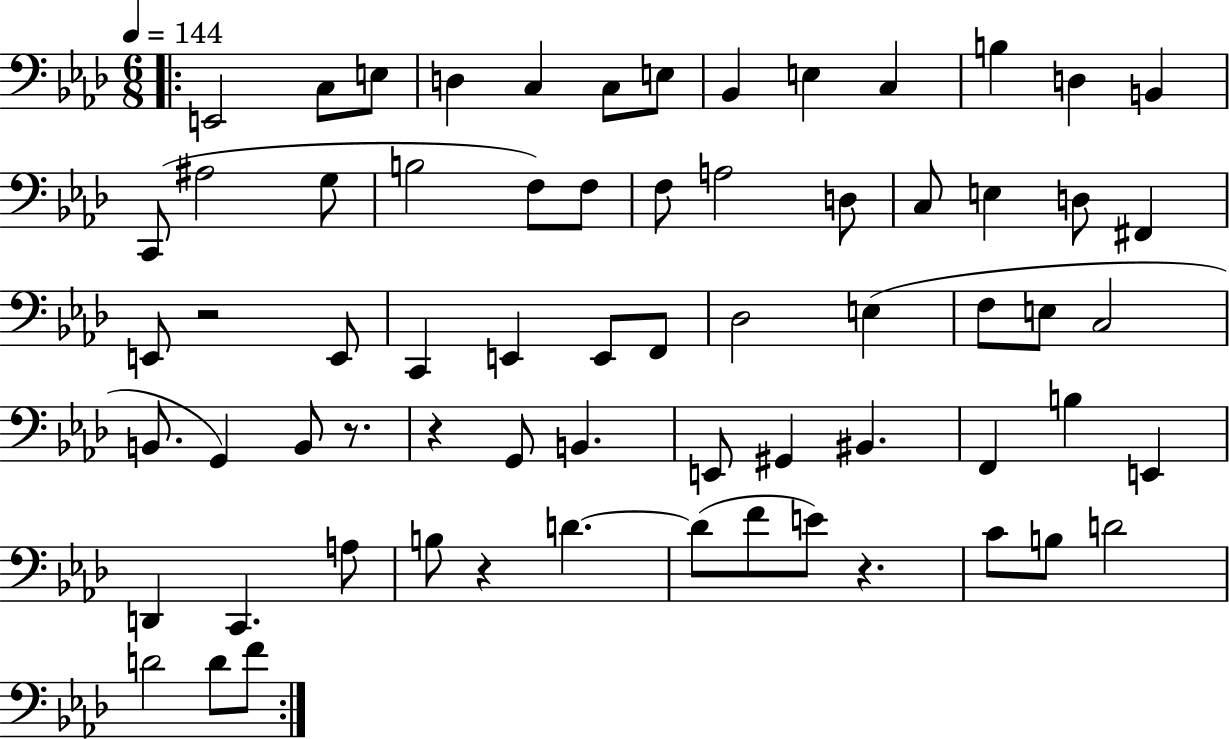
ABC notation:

X:1
T:
M:6/8
L:1/8
Q:1/4=144
K:Ab clef=bass
|: =E,,4 C, =E, | =D,2 C,2 C, =E, | B,,2 =E,2 C,2 | =B,2 =D,2 =B,,2 |
(C,, ^A,4 G, | =B,4 F,) F, | F, =A,4 =D, | C, =E,2 =D, ^F,,2 |
=E,, z4 =E,, | C,,2 =E,,2 =E,, F,, | D,4 (=E,2 | F, =E, C,4 |
=B,,3/2 G,,2) =B,, z3/2 | z2 G,, =B,,3 | =E,, ^G,,2 ^B,,3 | F,,2 =B,2 =E,,2 |
=D,,2 C,,3 =A, | =B, z2 =D3- | (=D F =E) z3 | C =B, =D4 |
=D4 =D F :|